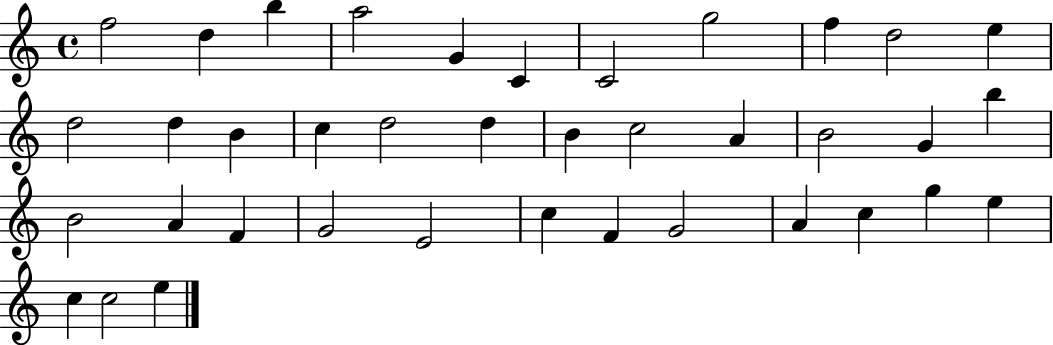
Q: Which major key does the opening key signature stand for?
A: C major